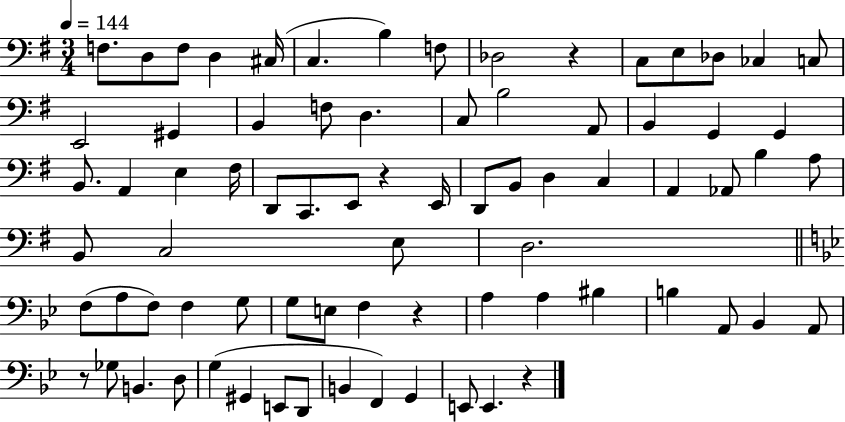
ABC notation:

X:1
T:
M:3/4
L:1/8
Q:1/4=144
K:G clef=bass
=F,3/2 D, =F, D,2 (^C,/2 | C,3 B,2) =F, | _D,4 z2 | C, E, _D, _C,2 =C, |
E,,4 ^G,,2 | B,,2 =F, D,3 | C, B,4 A,, | B,,2 G,,2 G,,2 |
B,,3/2 A,,2 E,2 F,/2 | D,, C,,3/2 E,, z2 E,,/2 | D,, B,, D,2 C,2 | A,,2 _A,, B,2 =A, |
B,, C,4 E, | D,6 ||
K:Bb clef=bass
(F, A, F,) F,2 G, | G, =E, F,2 z2 | A,2 A,2 ^B,2 | =B,2 A,, _B,,2 A,, |
z _G, =B,,3 D, | (G,2 ^G,,2 =E,, D,, | =B,,2 F,,2) G,,2 | =E,, =E,,3 z2 |]